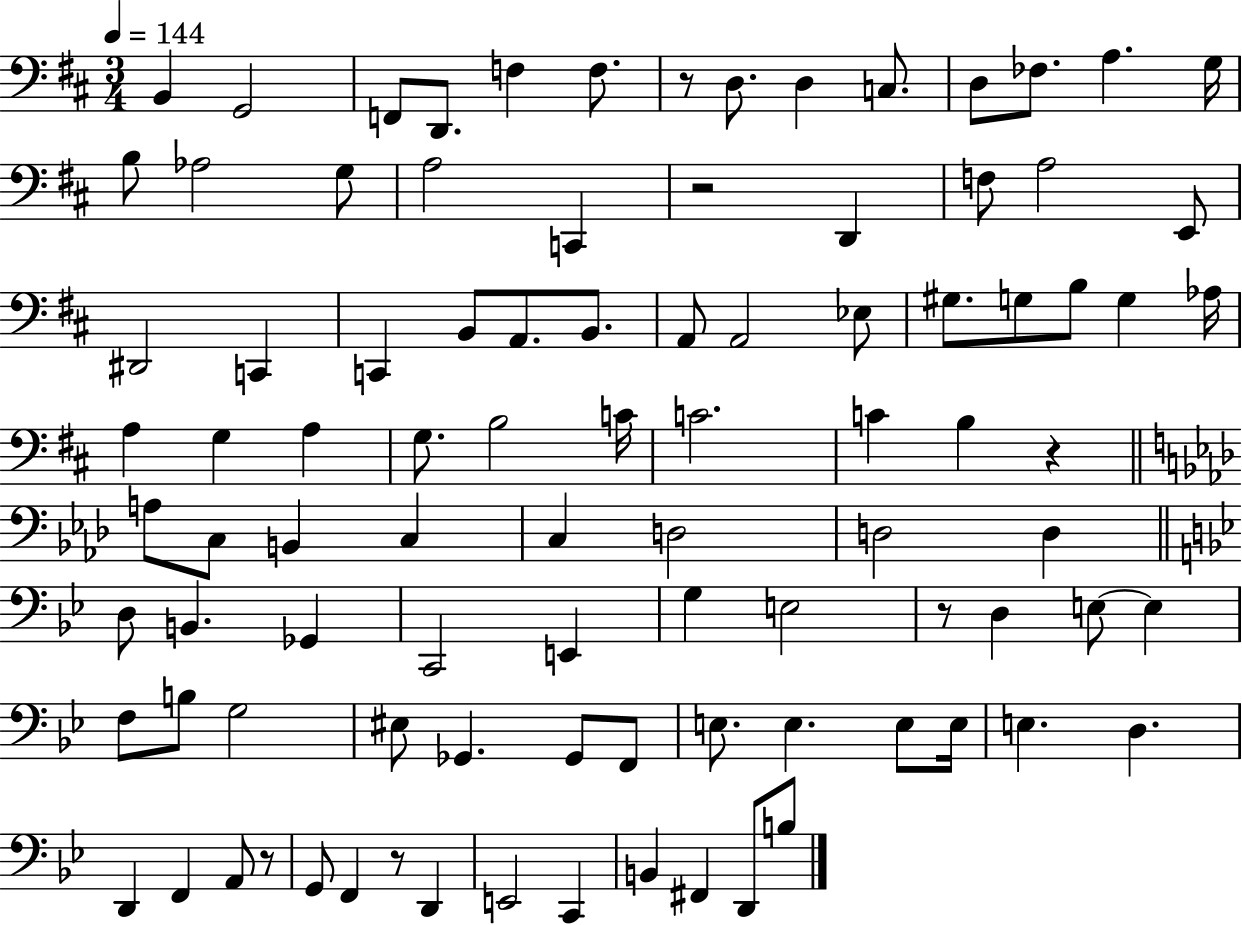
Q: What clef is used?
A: bass